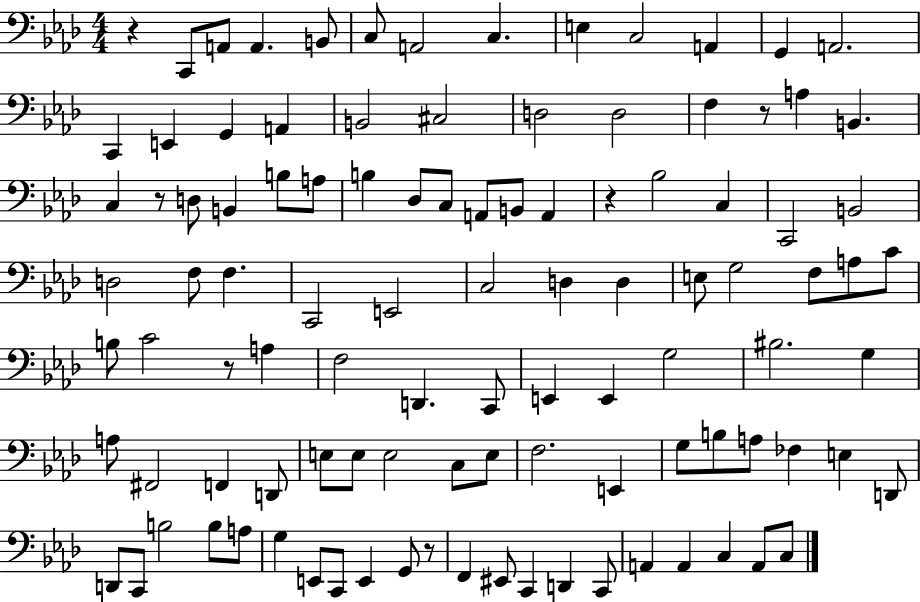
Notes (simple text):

R/q C2/e A2/e A2/q. B2/e C3/e A2/h C3/q. E3/q C3/h A2/q G2/q A2/h. C2/q E2/q G2/q A2/q B2/h C#3/h D3/h D3/h F3/q R/e A3/q B2/q. C3/q R/e D3/e B2/q B3/e A3/e B3/q Db3/e C3/e A2/e B2/e A2/q R/q Bb3/h C3/q C2/h B2/h D3/h F3/e F3/q. C2/h E2/h C3/h D3/q D3/q E3/e G3/h F3/e A3/e C4/e B3/e C4/h R/e A3/q F3/h D2/q. C2/e E2/q E2/q G3/h B#3/h. G3/q A3/e F#2/h F2/q D2/e E3/e E3/e E3/h C3/e E3/e F3/h. E2/q G3/e B3/e A3/e Fb3/q E3/q D2/e D2/e C2/e B3/h B3/e A3/e G3/q E2/e C2/e E2/q G2/e R/e F2/q E#2/e C2/q D2/q C2/e A2/q A2/q C3/q A2/e C3/e